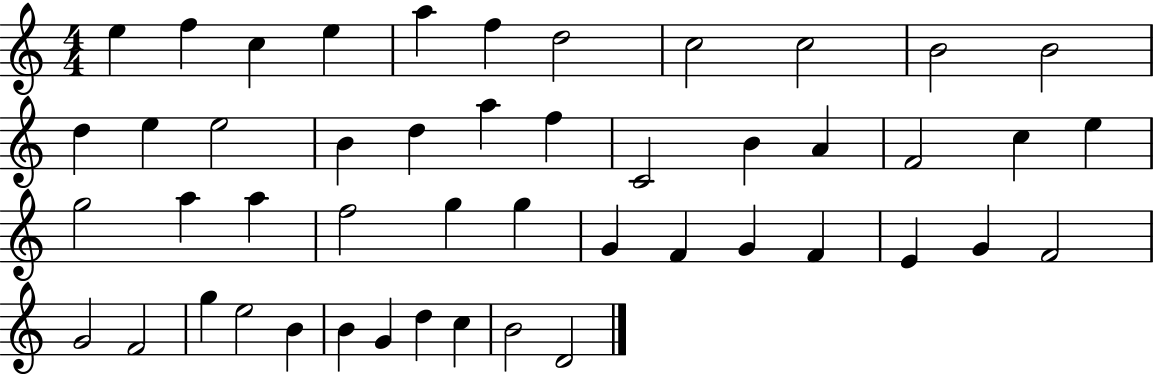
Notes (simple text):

E5/q F5/q C5/q E5/q A5/q F5/q D5/h C5/h C5/h B4/h B4/h D5/q E5/q E5/h B4/q D5/q A5/q F5/q C4/h B4/q A4/q F4/h C5/q E5/q G5/h A5/q A5/q F5/h G5/q G5/q G4/q F4/q G4/q F4/q E4/q G4/q F4/h G4/h F4/h G5/q E5/h B4/q B4/q G4/q D5/q C5/q B4/h D4/h